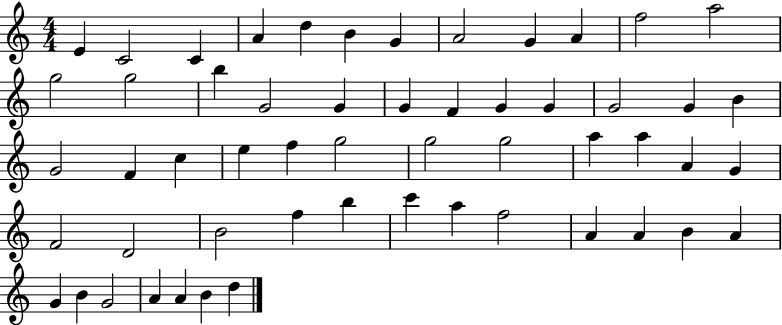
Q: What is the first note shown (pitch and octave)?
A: E4